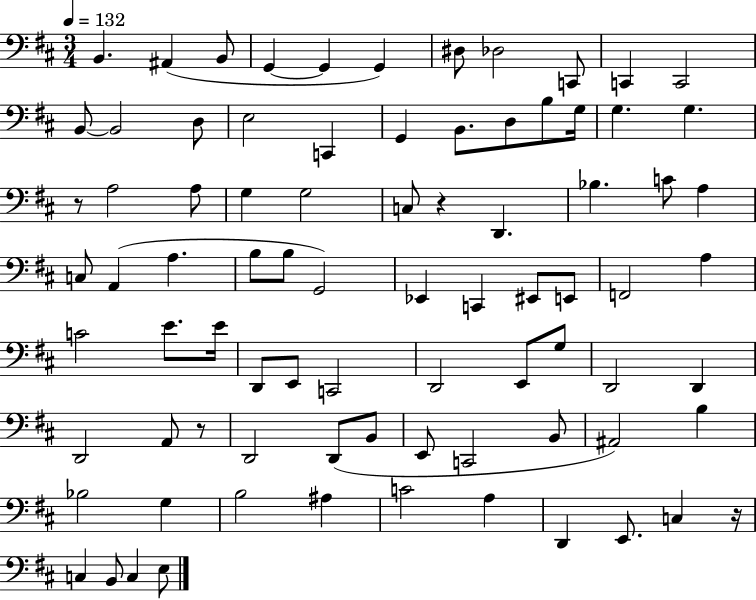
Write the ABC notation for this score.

X:1
T:
M:3/4
L:1/8
Q:1/4=132
K:D clef=bass
B,,3 (^A,,2 B,, | G,,2- G,,2 G,,2) | ^D, _D,4 =C,, | =C,,2 =C,,4 |
B,,- B,,4 D, | E,4 =C,,2 | G,,2 B,,3/2 D, B, G,/2 | G,3 G,3 |
z A,4 A, | G,2 G,4 | =C, z2 D,,3 | _B,3 =C A,2 |
=C, (A,,2 A,3 | B, B, G,,4) | _E,,2 =C,,2 ^E,, =E,, | =F,,4 A,2 |
=C4 E3/2 E/2 | D,, E,, =C,,4 | D,,4 E,, G, | D,,4 D,,2 |
D,,4 A,, z | D,,4 (D,, B,, | E,, =C,,4 B,, | ^A,,4) B,2 |
_B,4 G,2 | B,4 ^A,2 | =C4 A,2 | D,,2 E,,3/2 =C,2 z/2 |
=C,2 B,, =C,2 E, |]